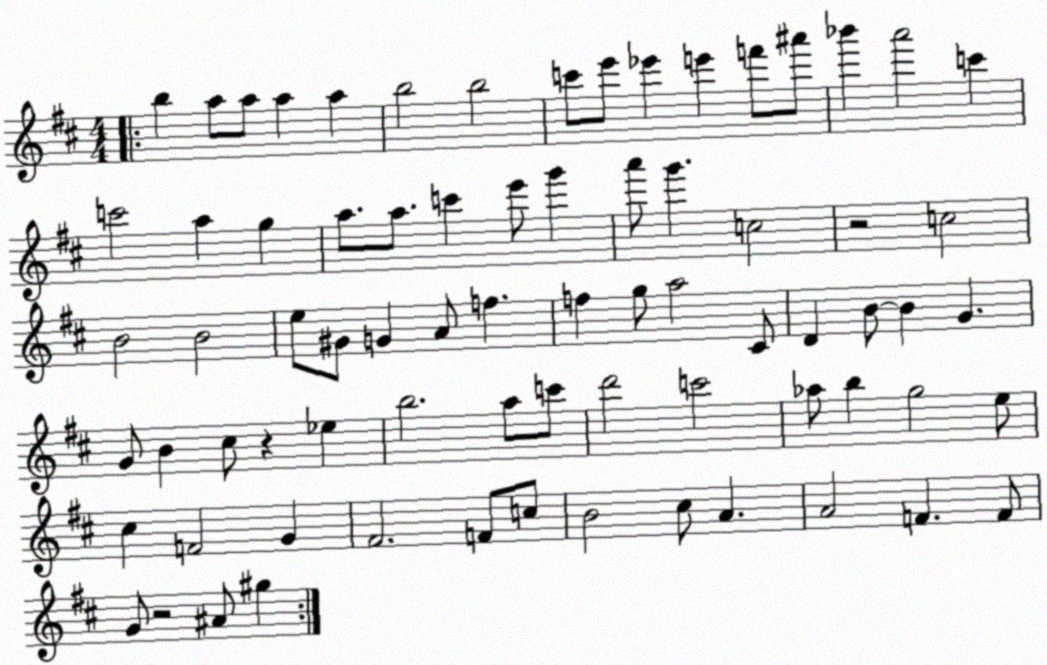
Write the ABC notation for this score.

X:1
T:
M:4/4
L:1/8
K:D
|: b2 a a a2 a2 | b4 b4 | =c' e' _e'2 =e'2 =f' ^a' | _b'2 a'4 =c'2 |
=c'4 a2 g2 | a3/2 a3/2 =c'2 e' g'2 | a' g'3 =c4 | z4 =c4 |
B4 B4 | e ^G =G2 A =f3 | =f2 g a4 C | D2 B- B2 G3 |
G B2 c z2 _e2 | b6 a =c' | d'4 =c'4 | _a b2 g4 e |
c2 =F4 G2 | F6 =F =c | B4 c A3 | A4 =F3 =F |
G z4 ^A ^g2 :|